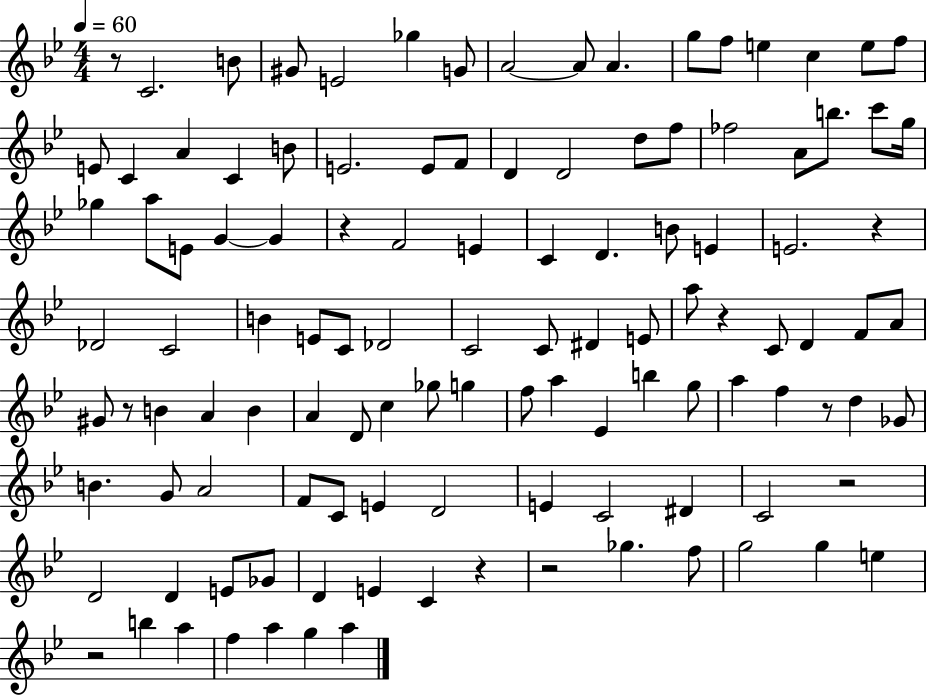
{
  \clef treble
  \numericTimeSignature
  \time 4/4
  \key bes \major
  \tempo 4 = 60
  r8 c'2. b'8 | gis'8 e'2 ges''4 g'8 | a'2~ a'8 a'4. | g''8 f''8 e''4 c''4 e''8 f''8 | \break e'8 c'4 a'4 c'4 b'8 | e'2. e'8 f'8 | d'4 d'2 d''8 f''8 | fes''2 a'8 b''8. c'''8 g''16 | \break ges''4 a''8 e'8 g'4~ g'4 | r4 f'2 e'4 | c'4 d'4. b'8 e'4 | e'2. r4 | \break des'2 c'2 | b'4 e'8 c'8 des'2 | c'2 c'8 dis'4 e'8 | a''8 r4 c'8 d'4 f'8 a'8 | \break gis'8 r8 b'4 a'4 b'4 | a'4 d'8 c''4 ges''8 g''4 | f''8 a''4 ees'4 b''4 g''8 | a''4 f''4 r8 d''4 ges'8 | \break b'4. g'8 a'2 | f'8 c'8 e'4 d'2 | e'4 c'2 dis'4 | c'2 r2 | \break d'2 d'4 e'8 ges'8 | d'4 e'4 c'4 r4 | r2 ges''4. f''8 | g''2 g''4 e''4 | \break r2 b''4 a''4 | f''4 a''4 g''4 a''4 | \bar "|."
}